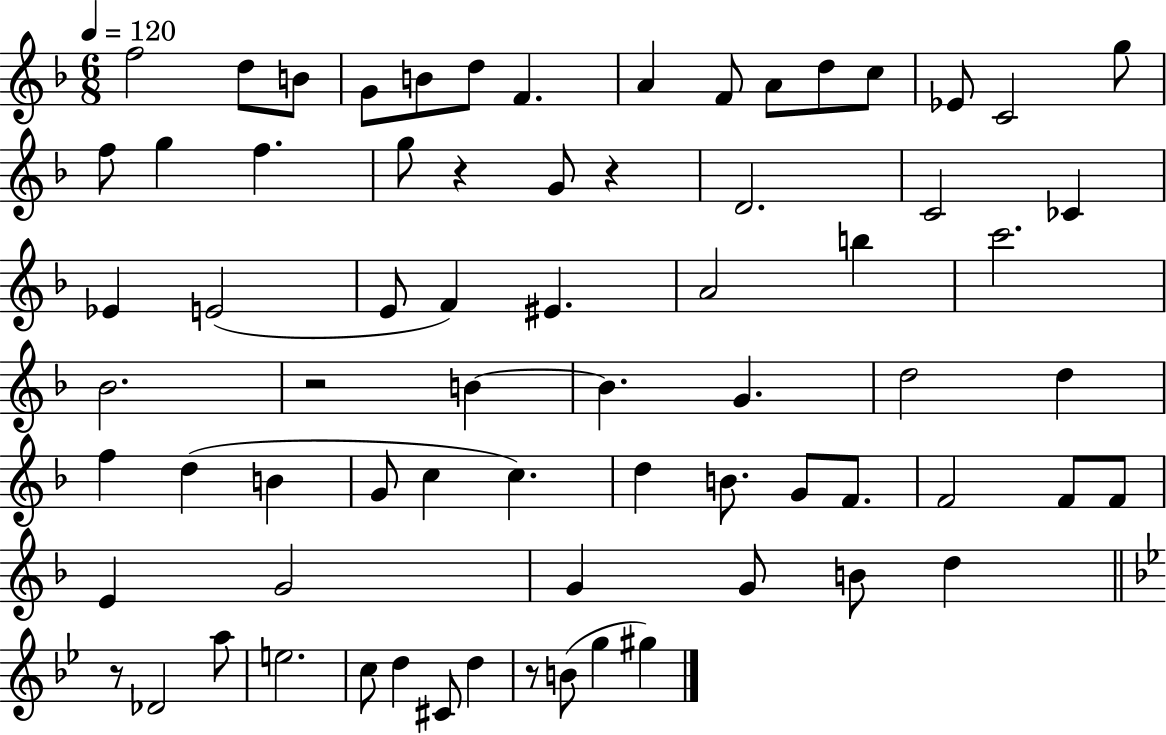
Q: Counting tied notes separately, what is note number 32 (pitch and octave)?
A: Bb4